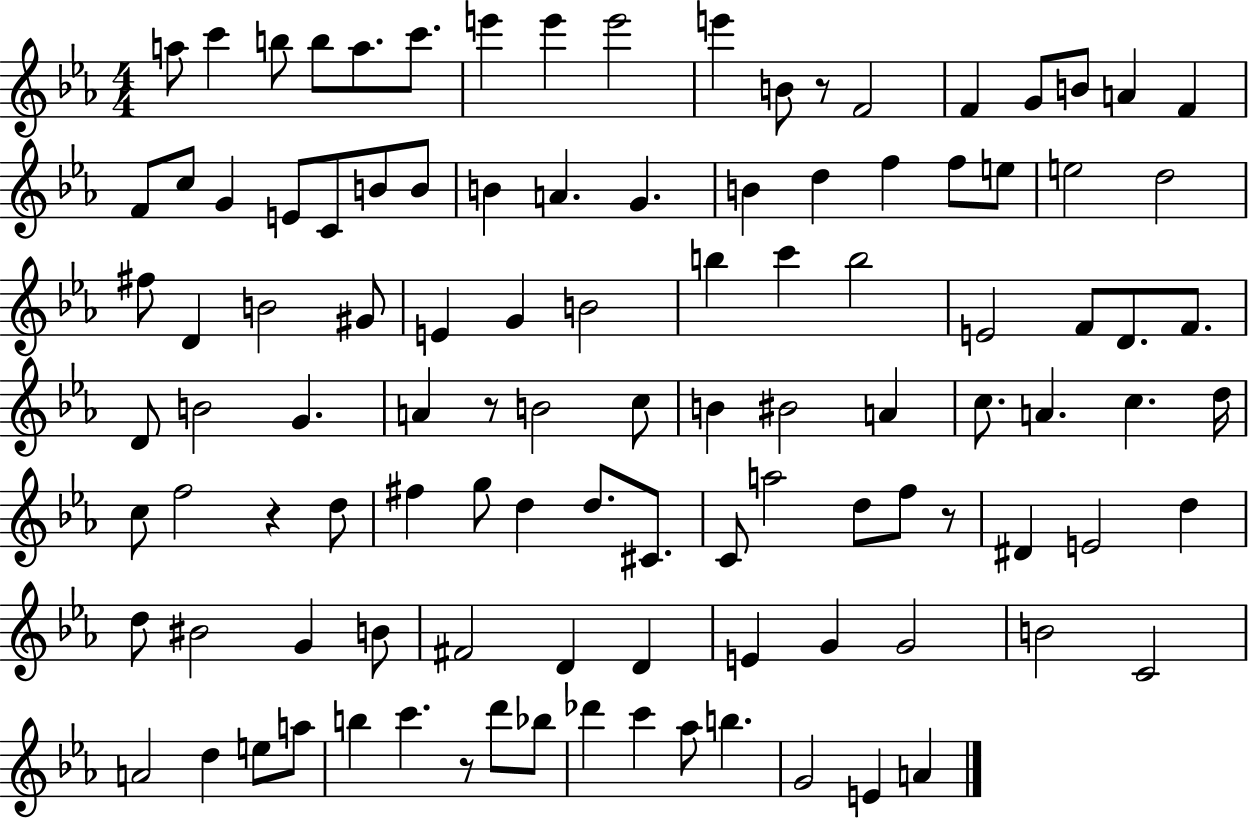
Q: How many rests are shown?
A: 5